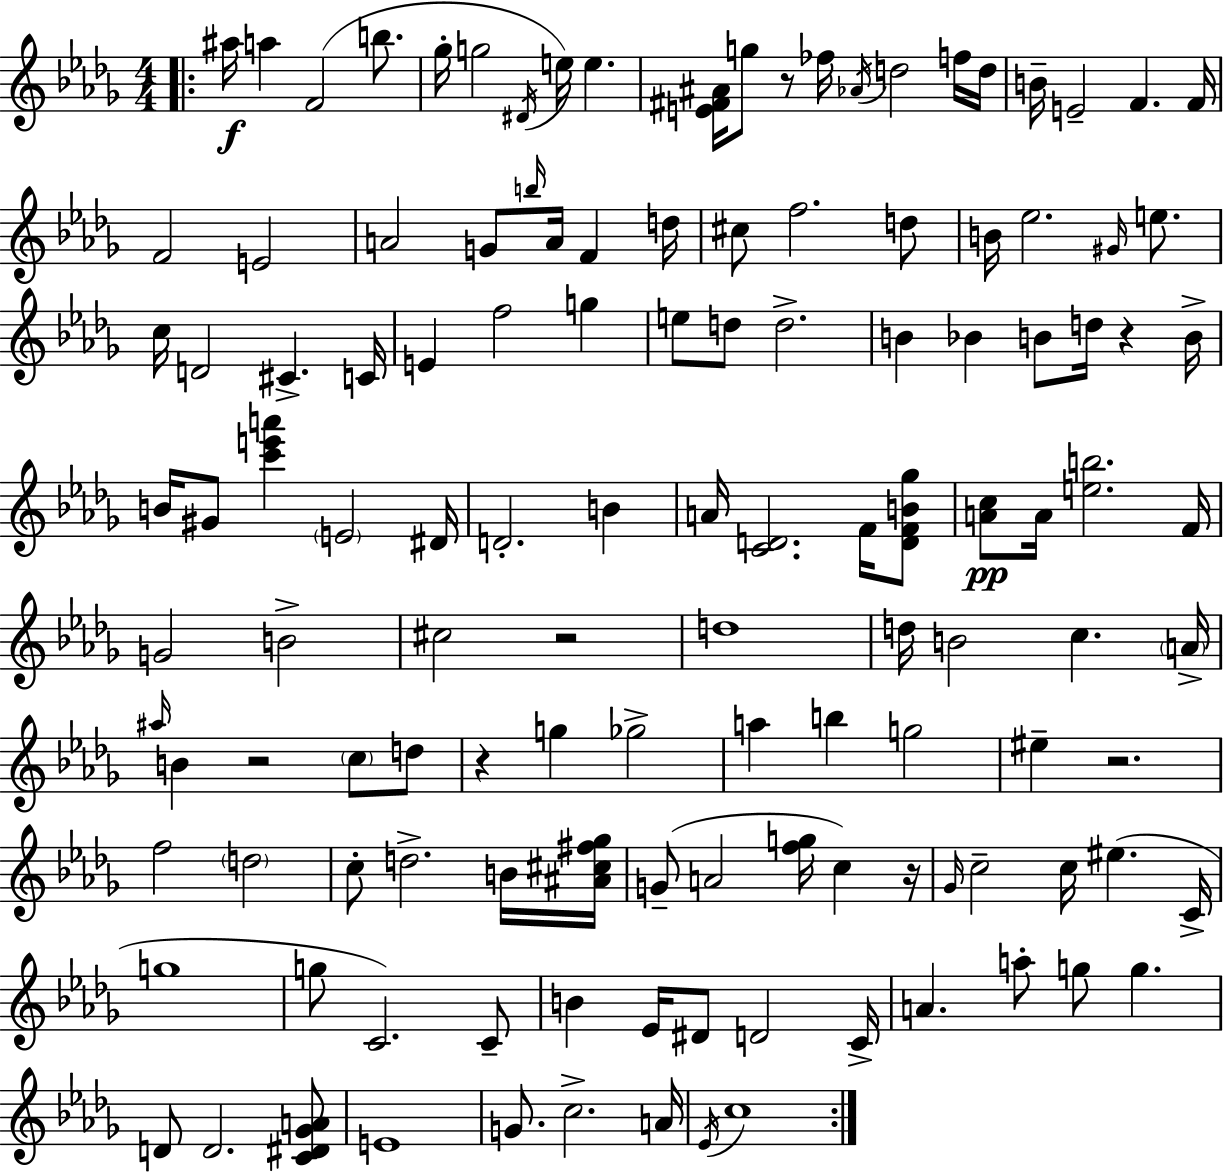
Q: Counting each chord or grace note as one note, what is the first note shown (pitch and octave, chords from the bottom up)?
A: A#5